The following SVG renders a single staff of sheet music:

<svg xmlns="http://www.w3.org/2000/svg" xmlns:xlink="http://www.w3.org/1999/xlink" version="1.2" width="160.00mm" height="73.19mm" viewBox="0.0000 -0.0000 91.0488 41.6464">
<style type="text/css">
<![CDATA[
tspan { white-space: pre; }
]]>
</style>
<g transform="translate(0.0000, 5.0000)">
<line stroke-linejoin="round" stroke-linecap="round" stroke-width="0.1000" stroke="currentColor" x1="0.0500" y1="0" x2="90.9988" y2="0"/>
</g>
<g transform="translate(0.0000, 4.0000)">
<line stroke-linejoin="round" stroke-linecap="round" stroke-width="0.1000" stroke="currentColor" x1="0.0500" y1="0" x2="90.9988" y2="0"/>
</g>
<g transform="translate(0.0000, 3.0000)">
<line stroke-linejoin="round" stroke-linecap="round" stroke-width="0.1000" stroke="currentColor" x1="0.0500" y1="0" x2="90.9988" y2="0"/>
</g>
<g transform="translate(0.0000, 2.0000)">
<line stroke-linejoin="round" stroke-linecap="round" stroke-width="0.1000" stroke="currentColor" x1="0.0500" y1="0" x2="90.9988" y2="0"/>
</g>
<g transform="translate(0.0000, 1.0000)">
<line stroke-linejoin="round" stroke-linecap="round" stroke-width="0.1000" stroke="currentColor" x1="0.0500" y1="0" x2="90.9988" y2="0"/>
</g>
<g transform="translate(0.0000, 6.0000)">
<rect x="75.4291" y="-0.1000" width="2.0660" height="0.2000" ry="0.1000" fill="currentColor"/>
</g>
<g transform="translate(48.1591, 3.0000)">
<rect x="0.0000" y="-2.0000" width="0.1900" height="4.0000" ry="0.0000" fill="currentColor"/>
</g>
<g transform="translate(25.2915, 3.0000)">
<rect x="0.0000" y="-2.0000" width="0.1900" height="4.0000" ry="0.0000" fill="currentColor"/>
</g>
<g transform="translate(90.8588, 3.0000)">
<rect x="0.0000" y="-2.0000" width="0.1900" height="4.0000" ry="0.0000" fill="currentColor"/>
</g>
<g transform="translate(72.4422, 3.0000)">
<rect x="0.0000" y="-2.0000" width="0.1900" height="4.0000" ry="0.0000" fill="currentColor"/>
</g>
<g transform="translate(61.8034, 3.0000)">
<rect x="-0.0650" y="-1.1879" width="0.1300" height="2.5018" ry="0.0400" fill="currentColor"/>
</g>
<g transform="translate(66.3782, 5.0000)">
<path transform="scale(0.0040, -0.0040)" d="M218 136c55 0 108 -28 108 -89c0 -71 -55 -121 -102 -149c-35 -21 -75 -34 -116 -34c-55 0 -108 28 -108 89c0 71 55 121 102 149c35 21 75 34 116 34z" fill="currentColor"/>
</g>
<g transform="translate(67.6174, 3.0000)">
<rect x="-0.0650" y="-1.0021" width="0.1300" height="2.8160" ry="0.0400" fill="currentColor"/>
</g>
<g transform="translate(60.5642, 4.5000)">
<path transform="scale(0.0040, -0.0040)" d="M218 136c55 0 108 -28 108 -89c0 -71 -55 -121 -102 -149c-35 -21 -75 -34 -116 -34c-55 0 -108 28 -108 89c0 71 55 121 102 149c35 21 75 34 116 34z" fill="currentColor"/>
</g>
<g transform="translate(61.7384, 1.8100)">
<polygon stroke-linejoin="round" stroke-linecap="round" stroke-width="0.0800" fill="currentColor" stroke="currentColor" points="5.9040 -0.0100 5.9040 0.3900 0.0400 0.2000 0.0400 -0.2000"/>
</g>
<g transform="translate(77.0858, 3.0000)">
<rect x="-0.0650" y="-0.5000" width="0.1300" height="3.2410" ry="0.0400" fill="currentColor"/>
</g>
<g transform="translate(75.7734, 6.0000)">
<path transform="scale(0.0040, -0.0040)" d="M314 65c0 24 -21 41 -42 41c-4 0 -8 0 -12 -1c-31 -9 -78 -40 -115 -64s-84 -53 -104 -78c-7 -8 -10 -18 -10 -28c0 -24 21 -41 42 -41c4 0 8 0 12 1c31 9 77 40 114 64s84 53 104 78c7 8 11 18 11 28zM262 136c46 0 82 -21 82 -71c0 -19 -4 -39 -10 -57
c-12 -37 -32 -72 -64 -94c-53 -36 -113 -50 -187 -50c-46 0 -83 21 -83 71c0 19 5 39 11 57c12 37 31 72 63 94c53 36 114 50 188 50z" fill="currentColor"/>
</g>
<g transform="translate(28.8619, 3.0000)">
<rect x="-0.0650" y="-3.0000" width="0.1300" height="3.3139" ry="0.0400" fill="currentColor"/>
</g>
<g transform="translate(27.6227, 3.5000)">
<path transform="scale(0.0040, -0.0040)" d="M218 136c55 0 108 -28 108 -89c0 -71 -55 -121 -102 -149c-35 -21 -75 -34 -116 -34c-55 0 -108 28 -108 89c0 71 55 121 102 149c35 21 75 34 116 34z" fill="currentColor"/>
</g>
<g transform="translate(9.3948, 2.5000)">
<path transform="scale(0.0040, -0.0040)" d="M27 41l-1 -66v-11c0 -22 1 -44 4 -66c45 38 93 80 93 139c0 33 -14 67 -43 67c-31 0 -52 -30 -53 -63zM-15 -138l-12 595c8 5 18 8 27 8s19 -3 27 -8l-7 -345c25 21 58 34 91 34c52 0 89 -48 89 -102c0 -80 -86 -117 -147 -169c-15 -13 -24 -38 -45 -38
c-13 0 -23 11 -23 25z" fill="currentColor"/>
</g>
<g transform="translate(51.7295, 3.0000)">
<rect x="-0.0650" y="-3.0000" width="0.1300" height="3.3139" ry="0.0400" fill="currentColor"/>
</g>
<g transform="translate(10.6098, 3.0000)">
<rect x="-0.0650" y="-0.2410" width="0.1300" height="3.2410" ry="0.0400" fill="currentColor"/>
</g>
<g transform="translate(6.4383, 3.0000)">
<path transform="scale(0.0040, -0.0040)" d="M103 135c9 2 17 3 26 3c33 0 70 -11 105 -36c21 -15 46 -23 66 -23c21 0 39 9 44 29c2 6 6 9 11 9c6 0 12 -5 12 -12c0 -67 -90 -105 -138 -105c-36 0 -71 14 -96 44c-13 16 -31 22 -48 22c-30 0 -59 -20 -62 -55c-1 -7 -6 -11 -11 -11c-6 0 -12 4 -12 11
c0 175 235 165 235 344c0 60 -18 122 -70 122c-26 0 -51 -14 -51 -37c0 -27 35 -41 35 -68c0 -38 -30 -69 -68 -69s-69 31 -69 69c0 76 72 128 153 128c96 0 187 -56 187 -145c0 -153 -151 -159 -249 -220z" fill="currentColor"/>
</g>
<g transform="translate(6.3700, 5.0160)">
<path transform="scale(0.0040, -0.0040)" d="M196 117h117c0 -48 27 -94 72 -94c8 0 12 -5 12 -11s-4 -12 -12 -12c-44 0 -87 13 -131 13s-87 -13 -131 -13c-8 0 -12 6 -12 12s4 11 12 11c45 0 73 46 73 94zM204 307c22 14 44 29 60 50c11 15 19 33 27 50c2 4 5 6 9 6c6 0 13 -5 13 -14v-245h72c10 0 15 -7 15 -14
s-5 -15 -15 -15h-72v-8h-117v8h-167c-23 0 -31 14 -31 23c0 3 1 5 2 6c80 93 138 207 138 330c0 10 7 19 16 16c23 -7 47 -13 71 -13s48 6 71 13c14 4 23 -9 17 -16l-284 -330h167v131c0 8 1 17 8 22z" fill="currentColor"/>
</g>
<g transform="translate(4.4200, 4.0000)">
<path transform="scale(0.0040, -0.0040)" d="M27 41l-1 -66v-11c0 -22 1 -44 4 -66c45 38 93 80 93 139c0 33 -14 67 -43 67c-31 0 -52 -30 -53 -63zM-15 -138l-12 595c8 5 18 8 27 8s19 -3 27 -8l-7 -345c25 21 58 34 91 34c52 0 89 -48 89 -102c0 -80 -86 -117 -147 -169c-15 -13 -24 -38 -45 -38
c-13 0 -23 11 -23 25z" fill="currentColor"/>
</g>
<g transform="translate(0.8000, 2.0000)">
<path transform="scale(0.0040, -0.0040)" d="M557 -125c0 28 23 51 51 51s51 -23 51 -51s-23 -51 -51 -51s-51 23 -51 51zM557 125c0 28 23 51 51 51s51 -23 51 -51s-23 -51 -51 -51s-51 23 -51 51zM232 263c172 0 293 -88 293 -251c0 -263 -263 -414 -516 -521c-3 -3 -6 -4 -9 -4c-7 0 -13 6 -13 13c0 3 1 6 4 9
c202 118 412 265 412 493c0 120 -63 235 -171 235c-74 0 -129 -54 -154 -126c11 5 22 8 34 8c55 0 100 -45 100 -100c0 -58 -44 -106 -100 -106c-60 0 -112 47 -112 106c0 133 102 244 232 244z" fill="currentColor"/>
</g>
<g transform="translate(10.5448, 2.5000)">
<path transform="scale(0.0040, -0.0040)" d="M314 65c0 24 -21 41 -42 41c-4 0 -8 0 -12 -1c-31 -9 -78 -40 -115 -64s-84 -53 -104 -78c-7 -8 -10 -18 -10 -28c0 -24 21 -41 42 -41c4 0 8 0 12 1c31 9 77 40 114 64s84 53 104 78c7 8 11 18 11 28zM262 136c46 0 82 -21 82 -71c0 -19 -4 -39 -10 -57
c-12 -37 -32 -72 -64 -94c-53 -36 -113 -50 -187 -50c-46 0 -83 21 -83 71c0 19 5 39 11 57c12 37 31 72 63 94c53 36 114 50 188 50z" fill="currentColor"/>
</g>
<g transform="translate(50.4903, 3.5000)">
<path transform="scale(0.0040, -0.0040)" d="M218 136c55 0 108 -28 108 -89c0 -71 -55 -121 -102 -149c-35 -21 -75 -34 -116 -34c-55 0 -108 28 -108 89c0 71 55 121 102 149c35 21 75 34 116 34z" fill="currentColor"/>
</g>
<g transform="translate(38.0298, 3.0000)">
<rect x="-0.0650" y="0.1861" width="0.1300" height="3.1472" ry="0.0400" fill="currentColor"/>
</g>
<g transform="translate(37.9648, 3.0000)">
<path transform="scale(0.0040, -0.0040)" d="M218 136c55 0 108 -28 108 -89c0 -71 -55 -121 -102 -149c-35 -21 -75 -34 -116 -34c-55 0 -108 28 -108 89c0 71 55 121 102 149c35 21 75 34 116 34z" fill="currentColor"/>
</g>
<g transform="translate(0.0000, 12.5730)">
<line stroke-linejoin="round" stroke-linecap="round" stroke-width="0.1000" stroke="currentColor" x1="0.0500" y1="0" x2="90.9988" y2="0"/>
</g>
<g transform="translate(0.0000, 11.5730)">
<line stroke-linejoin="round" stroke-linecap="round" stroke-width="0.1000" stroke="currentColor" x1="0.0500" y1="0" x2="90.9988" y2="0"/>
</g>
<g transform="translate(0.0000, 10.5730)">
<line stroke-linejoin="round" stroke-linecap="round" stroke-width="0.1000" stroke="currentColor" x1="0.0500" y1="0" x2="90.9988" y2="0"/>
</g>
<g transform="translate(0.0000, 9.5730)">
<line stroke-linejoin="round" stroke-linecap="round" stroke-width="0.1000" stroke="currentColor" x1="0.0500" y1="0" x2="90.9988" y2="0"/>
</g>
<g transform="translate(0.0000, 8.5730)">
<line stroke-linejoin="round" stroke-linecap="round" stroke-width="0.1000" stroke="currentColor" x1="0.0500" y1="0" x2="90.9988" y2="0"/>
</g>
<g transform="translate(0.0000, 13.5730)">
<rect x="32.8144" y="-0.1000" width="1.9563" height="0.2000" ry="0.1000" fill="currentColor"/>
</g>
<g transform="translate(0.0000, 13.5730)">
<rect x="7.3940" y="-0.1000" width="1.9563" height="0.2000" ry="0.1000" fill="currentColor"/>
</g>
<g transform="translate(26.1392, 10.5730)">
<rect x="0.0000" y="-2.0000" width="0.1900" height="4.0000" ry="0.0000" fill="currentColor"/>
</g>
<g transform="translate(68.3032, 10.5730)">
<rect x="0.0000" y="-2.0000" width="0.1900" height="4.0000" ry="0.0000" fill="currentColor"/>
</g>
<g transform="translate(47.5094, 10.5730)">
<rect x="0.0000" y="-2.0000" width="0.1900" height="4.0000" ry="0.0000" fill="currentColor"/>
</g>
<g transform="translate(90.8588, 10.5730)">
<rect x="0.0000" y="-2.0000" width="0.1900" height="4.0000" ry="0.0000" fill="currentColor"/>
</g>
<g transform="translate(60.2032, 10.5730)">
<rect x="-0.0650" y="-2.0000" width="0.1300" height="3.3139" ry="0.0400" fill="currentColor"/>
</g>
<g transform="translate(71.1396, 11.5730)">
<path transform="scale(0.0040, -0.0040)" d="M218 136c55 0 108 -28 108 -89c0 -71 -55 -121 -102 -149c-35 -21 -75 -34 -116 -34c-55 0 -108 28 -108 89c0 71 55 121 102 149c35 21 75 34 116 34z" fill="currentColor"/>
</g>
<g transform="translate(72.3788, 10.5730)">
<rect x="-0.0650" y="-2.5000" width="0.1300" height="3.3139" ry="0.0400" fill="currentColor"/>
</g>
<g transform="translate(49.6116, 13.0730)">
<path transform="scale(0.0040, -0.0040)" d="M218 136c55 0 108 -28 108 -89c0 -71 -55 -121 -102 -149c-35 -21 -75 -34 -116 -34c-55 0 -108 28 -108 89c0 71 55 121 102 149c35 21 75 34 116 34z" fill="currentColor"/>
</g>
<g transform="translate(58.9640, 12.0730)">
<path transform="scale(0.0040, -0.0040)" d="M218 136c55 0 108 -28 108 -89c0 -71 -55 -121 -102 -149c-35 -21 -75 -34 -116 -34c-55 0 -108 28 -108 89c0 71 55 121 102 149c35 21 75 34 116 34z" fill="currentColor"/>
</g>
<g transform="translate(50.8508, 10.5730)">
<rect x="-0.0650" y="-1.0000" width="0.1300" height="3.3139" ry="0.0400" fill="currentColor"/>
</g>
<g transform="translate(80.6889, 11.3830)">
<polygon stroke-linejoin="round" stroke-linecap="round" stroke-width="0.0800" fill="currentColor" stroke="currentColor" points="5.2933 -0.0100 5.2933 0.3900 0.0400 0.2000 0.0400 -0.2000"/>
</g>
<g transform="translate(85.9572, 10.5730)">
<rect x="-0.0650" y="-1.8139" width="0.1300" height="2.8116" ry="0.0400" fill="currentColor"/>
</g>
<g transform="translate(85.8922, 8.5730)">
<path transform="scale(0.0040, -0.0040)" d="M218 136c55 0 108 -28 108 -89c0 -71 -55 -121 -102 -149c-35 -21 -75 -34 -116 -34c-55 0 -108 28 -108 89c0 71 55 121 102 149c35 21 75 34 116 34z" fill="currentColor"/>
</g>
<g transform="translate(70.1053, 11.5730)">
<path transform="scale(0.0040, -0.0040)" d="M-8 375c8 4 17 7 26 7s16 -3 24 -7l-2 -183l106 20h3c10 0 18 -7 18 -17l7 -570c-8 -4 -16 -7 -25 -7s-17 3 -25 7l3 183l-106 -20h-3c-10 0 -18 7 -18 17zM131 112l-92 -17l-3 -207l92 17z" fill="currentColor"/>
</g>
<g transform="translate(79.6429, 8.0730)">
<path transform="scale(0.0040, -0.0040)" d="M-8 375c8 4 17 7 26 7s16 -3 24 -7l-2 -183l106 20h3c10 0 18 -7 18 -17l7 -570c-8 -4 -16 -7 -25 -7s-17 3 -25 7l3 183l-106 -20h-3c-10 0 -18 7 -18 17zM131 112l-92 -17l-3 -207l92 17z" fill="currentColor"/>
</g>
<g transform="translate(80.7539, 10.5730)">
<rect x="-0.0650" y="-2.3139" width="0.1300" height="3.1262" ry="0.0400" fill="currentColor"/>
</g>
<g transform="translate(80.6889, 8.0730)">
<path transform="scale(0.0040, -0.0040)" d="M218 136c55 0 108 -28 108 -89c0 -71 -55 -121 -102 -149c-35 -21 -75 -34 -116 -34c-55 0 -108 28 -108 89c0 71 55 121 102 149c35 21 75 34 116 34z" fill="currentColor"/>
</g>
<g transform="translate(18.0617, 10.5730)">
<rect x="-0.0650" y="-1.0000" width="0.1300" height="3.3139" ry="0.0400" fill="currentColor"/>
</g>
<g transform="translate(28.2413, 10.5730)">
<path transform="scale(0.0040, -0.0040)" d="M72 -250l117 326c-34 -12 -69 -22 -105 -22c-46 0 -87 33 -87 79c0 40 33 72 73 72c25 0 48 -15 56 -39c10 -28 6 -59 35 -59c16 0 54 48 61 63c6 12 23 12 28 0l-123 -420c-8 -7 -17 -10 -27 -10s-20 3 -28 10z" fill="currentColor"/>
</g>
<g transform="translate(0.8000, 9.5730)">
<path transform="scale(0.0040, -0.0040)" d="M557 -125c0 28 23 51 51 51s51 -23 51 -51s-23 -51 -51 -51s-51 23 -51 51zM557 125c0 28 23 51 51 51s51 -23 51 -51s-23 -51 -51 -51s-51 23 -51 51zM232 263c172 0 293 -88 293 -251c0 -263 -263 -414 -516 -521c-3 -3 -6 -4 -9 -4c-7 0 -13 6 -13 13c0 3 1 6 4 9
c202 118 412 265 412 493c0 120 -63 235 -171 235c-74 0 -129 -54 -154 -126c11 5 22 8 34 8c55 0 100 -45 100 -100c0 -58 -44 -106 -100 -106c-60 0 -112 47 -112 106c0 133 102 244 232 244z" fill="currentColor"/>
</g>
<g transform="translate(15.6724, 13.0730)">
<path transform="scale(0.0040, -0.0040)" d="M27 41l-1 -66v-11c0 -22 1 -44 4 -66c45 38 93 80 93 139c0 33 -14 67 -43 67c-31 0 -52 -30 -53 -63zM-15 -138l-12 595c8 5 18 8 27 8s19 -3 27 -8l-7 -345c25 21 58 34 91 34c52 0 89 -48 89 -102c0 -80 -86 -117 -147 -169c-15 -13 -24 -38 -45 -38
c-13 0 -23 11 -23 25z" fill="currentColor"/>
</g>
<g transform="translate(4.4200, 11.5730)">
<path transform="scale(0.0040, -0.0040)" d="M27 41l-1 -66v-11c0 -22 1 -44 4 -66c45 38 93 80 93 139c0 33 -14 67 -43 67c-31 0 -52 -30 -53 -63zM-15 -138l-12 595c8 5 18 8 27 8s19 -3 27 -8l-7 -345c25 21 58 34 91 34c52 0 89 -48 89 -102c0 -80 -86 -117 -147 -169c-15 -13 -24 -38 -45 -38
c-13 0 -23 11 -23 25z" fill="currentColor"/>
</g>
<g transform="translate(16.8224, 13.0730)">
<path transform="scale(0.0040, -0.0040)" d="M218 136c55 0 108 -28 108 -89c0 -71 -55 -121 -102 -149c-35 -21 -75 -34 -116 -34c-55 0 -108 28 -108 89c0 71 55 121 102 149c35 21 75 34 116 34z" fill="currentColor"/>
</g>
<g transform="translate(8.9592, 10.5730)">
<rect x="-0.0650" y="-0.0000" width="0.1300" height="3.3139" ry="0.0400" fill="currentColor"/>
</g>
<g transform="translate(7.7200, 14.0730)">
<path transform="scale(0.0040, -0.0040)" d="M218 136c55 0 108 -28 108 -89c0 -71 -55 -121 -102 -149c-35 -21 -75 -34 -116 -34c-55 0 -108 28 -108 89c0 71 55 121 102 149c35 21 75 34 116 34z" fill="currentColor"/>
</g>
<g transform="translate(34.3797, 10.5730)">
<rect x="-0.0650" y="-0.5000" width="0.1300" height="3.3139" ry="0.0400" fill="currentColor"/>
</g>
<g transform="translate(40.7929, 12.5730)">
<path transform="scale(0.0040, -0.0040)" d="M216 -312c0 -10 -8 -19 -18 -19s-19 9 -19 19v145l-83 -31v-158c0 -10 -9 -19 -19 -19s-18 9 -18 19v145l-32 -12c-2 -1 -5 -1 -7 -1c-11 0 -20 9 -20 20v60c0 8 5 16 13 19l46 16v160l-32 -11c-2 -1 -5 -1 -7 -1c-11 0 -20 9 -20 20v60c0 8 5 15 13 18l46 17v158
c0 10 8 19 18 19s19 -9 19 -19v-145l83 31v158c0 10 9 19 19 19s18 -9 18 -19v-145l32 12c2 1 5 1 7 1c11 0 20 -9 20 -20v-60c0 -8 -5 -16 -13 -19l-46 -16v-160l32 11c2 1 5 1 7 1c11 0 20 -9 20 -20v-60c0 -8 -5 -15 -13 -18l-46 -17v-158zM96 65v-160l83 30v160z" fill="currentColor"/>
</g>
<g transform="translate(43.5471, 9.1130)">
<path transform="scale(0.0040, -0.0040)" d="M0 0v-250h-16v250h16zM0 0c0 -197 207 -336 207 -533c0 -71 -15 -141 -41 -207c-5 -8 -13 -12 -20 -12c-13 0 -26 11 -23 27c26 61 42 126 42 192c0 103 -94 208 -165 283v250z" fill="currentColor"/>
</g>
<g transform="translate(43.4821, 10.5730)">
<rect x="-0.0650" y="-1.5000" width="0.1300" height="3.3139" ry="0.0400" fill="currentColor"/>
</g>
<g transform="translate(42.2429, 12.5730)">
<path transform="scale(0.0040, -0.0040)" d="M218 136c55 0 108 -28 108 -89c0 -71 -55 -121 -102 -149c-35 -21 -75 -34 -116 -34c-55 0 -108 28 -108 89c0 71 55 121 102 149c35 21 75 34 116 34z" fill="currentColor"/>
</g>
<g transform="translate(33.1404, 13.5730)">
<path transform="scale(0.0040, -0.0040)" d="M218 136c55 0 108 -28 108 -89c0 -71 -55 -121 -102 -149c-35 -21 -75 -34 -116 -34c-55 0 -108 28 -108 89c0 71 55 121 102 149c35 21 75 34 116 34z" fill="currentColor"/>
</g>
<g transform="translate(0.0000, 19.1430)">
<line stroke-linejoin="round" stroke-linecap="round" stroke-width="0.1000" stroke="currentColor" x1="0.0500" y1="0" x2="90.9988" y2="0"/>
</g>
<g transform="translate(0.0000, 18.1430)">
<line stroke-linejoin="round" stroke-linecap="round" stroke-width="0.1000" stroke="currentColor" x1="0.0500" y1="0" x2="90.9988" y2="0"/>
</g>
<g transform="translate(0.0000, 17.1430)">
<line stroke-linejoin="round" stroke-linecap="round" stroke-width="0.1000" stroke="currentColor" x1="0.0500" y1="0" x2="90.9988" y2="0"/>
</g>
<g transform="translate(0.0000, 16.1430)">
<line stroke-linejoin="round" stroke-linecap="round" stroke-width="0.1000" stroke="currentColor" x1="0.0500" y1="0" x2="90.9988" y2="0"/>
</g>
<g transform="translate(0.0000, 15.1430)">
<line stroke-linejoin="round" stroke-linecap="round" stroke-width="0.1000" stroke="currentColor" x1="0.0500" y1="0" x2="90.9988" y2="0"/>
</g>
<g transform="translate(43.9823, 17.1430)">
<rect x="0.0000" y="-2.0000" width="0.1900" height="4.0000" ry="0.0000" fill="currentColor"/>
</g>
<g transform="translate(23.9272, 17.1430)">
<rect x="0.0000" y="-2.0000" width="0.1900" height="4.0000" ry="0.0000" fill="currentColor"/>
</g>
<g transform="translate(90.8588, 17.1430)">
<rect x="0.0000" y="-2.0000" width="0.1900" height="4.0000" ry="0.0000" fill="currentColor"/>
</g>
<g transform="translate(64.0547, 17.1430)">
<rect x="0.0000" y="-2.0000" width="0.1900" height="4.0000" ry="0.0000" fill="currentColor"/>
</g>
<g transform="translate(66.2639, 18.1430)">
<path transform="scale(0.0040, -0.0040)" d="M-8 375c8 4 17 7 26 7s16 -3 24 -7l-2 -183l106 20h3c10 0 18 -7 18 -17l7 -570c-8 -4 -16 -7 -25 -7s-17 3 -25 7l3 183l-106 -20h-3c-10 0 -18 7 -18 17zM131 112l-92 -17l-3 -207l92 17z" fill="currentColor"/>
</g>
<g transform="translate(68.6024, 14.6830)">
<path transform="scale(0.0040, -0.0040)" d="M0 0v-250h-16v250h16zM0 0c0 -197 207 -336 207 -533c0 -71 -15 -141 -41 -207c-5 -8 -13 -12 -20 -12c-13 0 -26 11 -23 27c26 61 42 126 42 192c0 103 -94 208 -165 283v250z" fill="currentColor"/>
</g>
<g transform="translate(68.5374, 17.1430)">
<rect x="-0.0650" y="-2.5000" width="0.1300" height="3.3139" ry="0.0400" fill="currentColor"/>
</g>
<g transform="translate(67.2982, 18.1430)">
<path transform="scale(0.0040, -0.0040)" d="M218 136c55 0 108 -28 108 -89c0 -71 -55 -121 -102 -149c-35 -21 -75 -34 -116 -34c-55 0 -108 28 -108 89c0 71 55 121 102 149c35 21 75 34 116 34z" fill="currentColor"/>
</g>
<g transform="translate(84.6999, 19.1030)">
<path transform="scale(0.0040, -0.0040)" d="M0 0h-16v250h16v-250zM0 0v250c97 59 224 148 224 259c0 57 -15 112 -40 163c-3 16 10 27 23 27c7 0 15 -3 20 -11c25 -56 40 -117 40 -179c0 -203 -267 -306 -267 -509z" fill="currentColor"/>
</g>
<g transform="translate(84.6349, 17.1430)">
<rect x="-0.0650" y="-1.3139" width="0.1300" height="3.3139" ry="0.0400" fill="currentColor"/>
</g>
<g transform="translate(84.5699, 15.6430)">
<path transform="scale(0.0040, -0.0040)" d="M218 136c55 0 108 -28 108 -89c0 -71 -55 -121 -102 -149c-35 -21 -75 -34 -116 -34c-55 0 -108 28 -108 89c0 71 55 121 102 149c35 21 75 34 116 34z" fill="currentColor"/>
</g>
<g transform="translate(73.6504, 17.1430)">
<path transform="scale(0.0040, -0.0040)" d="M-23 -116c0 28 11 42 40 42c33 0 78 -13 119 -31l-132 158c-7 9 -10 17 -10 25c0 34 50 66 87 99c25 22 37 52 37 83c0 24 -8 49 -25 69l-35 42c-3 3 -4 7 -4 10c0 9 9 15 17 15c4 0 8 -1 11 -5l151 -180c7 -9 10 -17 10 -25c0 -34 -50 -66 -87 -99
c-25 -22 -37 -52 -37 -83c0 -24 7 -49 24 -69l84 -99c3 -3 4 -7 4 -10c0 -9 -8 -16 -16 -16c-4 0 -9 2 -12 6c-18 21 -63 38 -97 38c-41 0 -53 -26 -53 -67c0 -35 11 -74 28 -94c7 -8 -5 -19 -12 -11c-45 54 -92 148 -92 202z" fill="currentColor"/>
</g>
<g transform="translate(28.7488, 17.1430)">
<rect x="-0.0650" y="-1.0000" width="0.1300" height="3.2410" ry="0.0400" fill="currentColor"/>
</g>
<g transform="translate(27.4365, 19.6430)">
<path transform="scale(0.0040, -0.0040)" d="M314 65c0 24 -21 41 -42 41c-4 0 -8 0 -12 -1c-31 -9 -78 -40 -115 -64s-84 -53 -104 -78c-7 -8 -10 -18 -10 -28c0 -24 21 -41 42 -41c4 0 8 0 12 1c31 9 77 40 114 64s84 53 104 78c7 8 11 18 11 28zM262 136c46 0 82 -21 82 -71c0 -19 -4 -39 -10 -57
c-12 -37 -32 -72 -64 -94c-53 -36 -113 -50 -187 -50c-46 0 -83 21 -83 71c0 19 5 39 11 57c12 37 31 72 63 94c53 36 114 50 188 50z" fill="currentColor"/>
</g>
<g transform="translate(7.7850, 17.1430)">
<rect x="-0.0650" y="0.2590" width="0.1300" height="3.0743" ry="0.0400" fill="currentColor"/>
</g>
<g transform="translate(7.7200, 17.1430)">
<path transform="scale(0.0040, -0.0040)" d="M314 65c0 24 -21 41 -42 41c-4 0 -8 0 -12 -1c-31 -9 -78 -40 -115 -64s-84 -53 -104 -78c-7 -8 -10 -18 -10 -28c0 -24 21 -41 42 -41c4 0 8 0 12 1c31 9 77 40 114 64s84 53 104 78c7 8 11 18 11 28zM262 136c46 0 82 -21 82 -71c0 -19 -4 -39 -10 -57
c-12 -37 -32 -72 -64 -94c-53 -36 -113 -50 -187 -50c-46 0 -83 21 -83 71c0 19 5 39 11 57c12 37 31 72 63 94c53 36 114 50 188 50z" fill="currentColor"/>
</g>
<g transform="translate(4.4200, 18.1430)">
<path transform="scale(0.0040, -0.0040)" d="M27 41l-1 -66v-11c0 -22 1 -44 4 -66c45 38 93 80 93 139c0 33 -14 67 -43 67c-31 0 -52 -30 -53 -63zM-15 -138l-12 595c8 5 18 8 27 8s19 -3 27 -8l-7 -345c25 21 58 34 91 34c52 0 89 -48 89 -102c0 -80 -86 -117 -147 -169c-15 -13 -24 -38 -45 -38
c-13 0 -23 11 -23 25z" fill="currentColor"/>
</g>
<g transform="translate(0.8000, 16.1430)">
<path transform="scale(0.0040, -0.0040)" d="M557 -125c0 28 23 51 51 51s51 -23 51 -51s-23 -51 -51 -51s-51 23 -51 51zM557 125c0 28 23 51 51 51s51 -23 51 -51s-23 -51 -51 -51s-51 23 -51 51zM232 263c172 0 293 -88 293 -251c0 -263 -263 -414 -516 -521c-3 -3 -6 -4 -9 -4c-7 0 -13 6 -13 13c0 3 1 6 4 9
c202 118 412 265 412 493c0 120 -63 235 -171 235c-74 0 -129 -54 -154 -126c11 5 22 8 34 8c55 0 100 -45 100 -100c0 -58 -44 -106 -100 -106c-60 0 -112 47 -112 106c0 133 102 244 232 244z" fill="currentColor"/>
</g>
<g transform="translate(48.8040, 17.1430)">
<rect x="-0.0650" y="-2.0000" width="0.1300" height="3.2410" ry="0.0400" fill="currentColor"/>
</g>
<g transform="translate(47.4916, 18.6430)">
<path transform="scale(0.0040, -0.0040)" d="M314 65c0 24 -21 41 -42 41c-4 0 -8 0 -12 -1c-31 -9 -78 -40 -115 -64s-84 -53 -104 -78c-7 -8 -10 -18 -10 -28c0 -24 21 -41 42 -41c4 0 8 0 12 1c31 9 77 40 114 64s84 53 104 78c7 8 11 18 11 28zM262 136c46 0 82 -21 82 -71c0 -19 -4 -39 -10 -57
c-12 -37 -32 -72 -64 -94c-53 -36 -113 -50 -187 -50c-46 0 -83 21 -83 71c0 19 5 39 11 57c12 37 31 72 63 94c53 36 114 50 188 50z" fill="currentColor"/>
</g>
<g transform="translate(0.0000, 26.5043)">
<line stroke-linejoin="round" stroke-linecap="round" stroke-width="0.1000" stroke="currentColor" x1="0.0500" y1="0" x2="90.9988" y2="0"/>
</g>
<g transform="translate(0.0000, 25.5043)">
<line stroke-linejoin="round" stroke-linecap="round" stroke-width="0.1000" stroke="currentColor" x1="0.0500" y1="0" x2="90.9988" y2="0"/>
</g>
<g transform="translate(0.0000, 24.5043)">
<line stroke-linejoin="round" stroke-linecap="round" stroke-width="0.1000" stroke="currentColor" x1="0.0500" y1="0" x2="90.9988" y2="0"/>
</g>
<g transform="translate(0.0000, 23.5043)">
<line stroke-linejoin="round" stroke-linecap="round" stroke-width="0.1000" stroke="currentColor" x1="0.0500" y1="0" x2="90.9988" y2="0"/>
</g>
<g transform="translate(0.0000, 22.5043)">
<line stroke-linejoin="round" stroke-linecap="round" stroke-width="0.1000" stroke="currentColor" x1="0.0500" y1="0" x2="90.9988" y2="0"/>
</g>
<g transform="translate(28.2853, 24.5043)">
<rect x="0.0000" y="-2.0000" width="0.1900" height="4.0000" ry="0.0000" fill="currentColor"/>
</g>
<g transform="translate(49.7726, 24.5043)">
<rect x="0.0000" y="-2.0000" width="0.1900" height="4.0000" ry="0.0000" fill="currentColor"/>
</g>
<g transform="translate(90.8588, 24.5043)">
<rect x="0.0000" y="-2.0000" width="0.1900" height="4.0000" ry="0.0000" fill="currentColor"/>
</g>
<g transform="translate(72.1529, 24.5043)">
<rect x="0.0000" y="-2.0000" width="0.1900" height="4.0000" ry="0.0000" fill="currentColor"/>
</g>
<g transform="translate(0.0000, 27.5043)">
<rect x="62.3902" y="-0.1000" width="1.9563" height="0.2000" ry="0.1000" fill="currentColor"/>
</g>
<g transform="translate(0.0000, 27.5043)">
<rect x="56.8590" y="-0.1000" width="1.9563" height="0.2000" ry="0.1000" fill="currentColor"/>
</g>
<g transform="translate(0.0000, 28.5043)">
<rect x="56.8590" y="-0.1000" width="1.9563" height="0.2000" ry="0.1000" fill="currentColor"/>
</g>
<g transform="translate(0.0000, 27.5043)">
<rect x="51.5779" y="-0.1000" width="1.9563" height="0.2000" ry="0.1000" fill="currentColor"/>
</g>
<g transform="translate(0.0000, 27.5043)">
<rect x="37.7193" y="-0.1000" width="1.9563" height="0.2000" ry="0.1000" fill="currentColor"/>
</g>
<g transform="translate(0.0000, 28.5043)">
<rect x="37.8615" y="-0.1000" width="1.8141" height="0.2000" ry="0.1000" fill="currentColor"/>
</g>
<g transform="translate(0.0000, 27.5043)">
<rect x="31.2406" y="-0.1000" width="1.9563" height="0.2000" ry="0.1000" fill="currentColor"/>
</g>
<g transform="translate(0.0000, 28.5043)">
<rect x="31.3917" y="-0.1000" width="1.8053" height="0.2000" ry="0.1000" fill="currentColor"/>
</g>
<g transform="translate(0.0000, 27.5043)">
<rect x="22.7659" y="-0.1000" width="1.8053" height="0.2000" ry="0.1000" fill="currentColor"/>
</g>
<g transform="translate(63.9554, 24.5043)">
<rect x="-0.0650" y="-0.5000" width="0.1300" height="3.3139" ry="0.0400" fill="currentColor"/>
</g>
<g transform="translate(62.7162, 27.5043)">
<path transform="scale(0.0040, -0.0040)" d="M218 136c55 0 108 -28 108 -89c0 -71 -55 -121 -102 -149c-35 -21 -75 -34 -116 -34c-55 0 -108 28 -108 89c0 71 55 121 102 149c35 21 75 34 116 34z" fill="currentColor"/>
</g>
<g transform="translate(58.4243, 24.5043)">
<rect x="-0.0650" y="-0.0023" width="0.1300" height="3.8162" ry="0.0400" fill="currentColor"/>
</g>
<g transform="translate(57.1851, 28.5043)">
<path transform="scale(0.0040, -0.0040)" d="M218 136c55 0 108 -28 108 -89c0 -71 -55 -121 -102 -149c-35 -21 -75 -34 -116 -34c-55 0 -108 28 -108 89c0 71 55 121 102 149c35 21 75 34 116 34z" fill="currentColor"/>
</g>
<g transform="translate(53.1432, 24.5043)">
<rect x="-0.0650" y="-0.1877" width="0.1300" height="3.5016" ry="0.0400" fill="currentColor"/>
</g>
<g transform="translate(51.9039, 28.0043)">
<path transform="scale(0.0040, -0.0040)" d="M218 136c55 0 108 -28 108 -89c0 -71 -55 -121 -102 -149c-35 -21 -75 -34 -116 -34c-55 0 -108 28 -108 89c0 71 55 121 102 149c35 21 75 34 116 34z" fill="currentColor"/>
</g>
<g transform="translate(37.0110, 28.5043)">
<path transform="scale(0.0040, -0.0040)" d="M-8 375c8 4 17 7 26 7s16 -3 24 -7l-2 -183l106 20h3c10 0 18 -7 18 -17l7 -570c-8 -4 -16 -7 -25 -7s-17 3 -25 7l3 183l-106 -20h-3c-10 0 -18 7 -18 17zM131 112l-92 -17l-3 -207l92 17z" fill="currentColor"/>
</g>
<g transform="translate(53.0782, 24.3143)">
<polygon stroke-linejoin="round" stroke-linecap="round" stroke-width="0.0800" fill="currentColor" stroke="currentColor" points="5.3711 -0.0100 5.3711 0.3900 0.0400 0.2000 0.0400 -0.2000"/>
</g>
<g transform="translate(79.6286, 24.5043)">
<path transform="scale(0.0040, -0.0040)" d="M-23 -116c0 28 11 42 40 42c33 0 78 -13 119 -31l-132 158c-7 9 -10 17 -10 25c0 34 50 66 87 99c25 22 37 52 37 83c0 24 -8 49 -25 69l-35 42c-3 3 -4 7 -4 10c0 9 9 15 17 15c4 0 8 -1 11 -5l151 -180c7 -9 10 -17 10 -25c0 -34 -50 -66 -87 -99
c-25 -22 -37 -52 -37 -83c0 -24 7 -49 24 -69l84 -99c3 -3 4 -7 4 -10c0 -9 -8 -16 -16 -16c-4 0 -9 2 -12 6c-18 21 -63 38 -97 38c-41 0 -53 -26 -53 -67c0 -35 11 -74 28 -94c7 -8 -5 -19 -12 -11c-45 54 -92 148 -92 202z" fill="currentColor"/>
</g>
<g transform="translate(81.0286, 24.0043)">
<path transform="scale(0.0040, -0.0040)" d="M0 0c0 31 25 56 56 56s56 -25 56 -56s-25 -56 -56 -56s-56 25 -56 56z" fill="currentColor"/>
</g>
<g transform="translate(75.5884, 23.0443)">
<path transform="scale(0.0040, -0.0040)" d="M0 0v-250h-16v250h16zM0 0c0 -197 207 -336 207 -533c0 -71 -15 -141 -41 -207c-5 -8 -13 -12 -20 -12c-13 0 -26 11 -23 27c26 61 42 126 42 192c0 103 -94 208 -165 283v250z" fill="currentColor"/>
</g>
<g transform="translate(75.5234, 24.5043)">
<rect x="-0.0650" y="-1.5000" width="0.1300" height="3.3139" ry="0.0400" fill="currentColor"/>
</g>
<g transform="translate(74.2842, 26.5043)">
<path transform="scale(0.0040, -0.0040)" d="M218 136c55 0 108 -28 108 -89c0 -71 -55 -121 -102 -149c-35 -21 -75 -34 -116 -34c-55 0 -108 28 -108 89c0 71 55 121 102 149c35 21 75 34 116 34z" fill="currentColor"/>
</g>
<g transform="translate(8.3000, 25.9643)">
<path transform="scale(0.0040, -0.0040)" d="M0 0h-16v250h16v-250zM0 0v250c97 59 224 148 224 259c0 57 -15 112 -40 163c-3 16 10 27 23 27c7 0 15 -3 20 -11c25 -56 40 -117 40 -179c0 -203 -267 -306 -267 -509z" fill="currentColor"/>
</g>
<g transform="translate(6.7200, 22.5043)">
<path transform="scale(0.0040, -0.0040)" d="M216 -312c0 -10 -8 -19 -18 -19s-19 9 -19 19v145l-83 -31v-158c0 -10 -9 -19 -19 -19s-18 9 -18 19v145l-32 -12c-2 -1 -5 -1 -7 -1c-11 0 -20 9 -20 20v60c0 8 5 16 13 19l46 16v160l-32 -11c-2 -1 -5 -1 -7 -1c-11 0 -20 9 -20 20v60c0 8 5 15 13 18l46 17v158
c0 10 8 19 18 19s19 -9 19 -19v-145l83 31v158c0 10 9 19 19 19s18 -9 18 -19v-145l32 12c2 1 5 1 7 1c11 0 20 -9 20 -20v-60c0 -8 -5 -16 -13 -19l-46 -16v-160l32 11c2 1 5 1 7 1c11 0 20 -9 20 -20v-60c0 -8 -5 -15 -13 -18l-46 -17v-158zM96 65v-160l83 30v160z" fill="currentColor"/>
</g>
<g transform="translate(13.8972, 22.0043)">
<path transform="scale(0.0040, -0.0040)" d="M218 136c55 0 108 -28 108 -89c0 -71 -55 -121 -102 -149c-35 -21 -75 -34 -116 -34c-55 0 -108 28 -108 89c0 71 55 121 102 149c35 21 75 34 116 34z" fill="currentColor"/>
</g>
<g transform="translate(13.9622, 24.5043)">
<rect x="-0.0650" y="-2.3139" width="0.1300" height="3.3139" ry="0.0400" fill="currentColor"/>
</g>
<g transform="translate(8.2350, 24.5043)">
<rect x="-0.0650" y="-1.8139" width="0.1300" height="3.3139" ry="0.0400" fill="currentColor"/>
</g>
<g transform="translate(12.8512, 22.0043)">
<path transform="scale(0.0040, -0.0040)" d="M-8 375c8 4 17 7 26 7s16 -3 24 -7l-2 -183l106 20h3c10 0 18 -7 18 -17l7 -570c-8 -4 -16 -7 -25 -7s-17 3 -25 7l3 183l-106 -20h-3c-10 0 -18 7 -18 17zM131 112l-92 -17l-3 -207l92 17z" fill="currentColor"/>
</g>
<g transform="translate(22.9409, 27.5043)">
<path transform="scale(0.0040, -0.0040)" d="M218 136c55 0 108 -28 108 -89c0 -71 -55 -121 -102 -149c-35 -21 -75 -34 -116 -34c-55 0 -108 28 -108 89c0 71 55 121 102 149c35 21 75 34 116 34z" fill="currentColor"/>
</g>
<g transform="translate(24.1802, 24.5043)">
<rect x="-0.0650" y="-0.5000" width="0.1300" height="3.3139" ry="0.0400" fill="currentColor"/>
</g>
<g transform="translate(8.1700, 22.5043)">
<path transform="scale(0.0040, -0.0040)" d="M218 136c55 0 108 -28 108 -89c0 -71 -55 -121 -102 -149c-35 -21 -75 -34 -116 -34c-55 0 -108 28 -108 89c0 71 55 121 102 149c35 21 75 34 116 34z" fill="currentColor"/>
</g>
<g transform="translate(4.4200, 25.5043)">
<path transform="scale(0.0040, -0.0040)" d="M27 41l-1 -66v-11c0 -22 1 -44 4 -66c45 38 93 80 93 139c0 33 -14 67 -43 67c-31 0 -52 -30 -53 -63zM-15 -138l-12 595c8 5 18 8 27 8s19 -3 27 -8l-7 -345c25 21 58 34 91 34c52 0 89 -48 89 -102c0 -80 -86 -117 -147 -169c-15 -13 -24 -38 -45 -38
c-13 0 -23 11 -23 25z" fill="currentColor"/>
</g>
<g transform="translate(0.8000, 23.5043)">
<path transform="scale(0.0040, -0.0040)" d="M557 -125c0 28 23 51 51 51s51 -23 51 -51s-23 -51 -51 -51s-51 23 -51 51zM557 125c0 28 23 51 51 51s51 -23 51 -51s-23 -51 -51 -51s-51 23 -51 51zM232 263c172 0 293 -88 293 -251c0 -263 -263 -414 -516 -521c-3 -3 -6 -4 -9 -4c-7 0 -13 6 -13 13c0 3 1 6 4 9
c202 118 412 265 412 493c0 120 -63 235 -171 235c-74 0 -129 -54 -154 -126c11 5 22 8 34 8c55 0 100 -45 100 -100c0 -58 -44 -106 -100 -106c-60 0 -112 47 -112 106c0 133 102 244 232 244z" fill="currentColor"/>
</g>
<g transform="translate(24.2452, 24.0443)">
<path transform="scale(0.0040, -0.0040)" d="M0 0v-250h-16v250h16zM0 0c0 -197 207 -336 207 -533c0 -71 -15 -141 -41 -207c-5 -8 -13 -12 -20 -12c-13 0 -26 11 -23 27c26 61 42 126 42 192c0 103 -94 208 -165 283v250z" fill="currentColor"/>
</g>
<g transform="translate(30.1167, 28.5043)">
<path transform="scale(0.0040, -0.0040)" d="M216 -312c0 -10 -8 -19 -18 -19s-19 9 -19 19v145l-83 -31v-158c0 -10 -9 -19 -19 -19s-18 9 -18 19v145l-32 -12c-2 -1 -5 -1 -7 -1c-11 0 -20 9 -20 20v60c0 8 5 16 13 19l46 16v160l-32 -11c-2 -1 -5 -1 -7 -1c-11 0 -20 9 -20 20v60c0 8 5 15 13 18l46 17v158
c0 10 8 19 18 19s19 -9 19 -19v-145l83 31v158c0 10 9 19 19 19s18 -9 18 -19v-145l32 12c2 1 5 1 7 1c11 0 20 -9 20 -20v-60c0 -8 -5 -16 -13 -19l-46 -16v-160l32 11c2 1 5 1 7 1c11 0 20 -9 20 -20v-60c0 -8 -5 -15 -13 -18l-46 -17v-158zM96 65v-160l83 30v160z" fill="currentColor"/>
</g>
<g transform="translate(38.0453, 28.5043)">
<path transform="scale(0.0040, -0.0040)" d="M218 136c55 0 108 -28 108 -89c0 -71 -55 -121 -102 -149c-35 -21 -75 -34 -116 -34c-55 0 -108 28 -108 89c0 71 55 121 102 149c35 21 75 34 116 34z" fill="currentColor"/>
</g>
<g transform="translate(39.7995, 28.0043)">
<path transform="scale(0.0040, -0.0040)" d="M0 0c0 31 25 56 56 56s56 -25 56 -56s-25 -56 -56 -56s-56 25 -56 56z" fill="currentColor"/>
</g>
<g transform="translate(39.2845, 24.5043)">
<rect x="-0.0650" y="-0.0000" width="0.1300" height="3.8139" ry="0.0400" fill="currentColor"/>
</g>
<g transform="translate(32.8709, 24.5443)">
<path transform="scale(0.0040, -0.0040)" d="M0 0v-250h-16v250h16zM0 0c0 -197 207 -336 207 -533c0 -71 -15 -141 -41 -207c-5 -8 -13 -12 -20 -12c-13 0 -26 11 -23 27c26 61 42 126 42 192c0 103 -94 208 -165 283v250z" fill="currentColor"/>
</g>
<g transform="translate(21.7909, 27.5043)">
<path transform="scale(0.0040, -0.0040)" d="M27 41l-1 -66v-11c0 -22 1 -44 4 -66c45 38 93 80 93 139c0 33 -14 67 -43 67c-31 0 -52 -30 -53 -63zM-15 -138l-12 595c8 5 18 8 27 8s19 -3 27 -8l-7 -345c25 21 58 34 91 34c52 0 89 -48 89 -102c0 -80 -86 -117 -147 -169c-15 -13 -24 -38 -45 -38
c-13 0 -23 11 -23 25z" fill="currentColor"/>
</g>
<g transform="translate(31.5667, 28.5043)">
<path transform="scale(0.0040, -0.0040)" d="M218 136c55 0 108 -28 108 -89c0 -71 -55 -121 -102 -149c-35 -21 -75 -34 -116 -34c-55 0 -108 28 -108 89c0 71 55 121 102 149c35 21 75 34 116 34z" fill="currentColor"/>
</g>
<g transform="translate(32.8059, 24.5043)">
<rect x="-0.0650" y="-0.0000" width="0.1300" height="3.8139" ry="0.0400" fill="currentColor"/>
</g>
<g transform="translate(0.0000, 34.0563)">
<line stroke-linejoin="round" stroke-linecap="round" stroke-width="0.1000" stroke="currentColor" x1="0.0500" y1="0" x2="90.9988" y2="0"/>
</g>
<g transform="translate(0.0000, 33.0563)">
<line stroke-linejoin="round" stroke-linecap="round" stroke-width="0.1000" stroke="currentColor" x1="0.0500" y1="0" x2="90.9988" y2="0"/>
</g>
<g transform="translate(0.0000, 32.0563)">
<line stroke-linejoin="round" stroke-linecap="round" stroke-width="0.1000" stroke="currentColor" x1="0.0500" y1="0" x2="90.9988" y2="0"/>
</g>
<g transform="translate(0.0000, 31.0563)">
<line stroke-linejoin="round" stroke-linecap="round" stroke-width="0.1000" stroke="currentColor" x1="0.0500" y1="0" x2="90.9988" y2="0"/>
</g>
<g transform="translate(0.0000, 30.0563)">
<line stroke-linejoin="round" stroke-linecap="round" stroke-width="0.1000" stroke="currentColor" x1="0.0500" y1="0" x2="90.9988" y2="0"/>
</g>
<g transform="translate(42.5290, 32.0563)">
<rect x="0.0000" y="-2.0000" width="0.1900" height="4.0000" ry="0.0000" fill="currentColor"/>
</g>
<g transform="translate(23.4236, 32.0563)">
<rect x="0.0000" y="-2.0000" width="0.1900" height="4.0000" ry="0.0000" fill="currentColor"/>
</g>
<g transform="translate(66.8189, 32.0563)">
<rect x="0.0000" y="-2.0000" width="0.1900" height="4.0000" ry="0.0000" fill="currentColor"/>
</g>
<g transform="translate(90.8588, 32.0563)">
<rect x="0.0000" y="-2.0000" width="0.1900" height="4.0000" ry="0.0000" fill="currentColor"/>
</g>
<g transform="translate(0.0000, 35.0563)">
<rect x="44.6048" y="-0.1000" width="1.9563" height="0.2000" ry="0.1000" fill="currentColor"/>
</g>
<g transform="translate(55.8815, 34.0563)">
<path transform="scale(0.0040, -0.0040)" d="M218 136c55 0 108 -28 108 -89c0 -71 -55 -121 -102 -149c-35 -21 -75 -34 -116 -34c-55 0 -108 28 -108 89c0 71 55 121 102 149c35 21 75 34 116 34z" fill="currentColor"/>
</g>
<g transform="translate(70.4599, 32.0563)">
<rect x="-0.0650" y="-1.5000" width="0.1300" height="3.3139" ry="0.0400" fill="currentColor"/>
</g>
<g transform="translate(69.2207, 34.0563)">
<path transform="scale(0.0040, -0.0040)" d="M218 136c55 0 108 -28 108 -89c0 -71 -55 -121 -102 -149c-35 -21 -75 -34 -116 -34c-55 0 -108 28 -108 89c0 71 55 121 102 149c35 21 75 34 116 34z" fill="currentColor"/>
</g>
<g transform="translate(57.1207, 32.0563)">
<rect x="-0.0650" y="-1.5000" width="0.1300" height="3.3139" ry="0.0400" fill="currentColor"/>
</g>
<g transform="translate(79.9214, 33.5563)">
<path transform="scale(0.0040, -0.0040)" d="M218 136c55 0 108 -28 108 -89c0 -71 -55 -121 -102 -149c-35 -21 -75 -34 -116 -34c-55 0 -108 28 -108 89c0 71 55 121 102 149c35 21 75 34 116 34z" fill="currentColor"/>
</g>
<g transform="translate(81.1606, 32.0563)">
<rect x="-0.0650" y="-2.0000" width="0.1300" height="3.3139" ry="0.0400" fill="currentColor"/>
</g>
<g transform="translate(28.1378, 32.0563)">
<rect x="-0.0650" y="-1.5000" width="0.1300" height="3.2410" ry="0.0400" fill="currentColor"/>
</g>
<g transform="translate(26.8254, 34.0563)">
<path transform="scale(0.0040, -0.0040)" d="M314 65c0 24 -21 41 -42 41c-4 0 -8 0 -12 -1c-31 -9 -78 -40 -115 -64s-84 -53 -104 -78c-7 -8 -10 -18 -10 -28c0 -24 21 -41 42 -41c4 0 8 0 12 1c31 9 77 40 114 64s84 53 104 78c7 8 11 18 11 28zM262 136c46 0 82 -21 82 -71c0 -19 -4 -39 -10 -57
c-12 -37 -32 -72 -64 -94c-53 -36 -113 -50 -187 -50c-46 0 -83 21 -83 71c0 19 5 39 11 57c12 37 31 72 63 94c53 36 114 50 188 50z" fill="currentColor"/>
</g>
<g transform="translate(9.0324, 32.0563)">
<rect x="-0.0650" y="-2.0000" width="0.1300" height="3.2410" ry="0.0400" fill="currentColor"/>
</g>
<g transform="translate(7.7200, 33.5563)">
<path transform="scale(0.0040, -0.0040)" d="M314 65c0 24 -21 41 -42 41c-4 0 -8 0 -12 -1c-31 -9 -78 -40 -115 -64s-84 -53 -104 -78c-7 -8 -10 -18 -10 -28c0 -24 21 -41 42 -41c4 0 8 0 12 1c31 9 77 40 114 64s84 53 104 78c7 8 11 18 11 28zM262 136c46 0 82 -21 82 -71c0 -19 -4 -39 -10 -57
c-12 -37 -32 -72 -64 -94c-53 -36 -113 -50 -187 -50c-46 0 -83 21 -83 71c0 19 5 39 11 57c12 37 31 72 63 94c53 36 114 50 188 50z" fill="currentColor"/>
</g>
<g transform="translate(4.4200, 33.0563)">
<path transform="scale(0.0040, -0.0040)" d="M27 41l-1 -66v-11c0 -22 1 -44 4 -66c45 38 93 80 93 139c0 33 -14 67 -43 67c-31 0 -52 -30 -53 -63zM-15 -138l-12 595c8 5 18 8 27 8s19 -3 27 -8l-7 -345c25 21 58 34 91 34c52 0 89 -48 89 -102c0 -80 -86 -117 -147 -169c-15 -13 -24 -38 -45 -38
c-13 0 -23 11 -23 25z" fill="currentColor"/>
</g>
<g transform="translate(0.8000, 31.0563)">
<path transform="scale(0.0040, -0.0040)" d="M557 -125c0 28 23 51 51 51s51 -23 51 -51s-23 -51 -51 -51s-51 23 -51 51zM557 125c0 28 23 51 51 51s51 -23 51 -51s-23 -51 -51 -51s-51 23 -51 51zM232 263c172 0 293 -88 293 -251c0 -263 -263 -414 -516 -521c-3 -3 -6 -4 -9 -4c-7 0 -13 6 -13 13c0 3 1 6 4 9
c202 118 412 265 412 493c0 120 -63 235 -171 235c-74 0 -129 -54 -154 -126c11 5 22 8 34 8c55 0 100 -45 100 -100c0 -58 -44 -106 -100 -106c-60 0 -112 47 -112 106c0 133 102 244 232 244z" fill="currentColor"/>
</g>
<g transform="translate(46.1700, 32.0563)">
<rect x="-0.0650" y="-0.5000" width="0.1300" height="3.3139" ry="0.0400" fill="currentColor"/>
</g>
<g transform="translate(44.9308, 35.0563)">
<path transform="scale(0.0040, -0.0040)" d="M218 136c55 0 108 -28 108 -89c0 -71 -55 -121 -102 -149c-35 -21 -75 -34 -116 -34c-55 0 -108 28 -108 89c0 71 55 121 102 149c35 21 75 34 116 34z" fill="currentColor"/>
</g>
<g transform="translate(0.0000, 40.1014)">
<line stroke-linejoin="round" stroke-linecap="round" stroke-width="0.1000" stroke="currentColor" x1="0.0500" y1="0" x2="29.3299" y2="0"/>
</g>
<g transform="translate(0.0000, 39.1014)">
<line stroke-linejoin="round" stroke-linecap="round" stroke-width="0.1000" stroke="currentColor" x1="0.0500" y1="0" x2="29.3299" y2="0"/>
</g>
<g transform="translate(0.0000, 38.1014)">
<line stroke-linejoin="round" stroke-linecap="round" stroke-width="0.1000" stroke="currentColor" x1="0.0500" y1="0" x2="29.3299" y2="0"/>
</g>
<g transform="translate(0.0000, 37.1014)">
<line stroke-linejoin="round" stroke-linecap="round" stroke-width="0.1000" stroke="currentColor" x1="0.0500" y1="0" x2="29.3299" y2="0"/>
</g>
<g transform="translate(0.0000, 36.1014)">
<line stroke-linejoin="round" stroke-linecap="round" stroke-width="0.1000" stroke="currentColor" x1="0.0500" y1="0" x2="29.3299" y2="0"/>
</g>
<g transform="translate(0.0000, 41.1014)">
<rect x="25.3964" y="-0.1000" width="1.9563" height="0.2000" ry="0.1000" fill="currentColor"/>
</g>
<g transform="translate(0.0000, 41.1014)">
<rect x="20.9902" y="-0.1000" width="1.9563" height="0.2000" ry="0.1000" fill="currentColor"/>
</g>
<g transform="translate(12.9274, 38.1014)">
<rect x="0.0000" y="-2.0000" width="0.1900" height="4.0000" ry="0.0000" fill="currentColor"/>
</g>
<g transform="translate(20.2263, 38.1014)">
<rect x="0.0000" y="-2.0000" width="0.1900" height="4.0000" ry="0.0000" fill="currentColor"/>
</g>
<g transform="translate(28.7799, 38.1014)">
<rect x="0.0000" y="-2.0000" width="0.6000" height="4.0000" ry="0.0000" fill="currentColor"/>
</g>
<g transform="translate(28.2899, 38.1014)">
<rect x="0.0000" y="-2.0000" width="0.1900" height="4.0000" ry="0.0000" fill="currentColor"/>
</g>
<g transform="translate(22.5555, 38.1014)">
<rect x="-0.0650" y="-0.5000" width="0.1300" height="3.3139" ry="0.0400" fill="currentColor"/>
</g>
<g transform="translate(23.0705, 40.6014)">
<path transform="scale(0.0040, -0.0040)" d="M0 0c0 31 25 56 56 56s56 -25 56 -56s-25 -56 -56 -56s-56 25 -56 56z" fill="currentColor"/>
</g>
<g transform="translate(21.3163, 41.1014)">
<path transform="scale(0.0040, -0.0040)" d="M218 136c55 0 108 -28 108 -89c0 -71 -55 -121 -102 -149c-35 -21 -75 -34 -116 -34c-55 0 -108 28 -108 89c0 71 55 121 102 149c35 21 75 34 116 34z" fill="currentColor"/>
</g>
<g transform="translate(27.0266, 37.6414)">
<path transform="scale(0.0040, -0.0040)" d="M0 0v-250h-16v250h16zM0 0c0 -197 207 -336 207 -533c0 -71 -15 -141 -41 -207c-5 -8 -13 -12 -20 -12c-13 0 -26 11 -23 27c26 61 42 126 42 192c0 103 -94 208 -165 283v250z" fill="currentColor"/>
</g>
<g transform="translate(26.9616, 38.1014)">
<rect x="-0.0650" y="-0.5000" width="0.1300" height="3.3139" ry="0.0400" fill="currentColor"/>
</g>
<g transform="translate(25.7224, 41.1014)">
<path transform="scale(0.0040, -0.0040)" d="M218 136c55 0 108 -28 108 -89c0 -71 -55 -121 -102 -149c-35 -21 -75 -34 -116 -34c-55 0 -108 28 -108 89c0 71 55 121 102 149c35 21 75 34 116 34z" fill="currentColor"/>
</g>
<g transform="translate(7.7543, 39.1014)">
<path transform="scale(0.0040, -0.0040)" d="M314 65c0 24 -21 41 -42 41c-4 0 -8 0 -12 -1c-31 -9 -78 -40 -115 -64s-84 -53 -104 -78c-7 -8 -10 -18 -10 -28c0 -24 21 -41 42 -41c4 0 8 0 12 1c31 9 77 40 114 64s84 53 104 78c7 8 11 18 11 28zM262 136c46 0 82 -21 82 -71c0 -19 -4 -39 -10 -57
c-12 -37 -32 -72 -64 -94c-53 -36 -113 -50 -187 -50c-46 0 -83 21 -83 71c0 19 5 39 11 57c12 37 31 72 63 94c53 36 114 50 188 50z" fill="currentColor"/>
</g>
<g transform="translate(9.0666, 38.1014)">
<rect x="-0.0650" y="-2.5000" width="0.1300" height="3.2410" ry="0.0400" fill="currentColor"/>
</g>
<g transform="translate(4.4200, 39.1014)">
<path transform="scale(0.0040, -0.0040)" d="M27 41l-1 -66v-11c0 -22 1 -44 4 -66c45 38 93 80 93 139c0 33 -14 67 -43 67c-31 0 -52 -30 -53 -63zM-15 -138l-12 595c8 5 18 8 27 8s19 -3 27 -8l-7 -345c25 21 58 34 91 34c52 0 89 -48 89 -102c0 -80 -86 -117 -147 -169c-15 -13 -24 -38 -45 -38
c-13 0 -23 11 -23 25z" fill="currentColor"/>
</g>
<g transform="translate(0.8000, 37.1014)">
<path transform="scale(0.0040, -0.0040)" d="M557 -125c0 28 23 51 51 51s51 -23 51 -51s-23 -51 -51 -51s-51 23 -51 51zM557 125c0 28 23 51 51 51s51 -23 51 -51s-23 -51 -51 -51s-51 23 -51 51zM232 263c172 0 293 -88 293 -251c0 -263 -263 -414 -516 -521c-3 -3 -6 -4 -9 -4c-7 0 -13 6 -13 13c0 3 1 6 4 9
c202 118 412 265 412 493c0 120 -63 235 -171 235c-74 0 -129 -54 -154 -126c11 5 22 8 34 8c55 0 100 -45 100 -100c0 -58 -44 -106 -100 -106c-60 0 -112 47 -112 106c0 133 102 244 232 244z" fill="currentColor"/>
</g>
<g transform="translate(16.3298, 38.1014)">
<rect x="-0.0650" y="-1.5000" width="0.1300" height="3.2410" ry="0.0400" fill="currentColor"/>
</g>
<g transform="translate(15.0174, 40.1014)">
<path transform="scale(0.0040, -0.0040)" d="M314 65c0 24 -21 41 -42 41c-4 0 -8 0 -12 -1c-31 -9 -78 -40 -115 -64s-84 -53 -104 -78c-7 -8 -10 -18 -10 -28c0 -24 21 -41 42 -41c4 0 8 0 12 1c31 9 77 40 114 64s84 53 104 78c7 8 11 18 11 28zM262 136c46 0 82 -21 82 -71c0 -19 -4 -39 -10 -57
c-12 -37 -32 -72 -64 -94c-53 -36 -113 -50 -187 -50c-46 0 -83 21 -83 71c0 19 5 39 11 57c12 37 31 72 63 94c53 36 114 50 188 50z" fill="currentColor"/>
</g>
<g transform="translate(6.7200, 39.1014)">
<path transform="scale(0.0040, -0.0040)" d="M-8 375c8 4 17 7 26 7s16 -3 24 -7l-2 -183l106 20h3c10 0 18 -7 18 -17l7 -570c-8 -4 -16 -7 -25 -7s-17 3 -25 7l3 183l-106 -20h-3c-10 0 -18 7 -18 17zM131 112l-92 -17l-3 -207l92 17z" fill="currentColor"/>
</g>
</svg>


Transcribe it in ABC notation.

X:1
T:
M:2/4
L:1/8
K:F clef=bass
_E,4 | C,2 D,2 | C,2 A,, G,, | E,,4 |
D,,2 _F,,2 | z E,,2 ^G,, | F,,2 A,,2 | =B,,2 =B, A, |
D,4 | F,,4 | A,,4 | =B,, z2 G, |
^A, =B,2 _E,, | ^C,, =C,,3 | D,, C,, E,,2 | G,, z3 |
A,,4 | G,,4 | E,,2 G,,2 | G,,2 A,,2 |
=B,,4 | G,,4 | E,,3 E,, |]